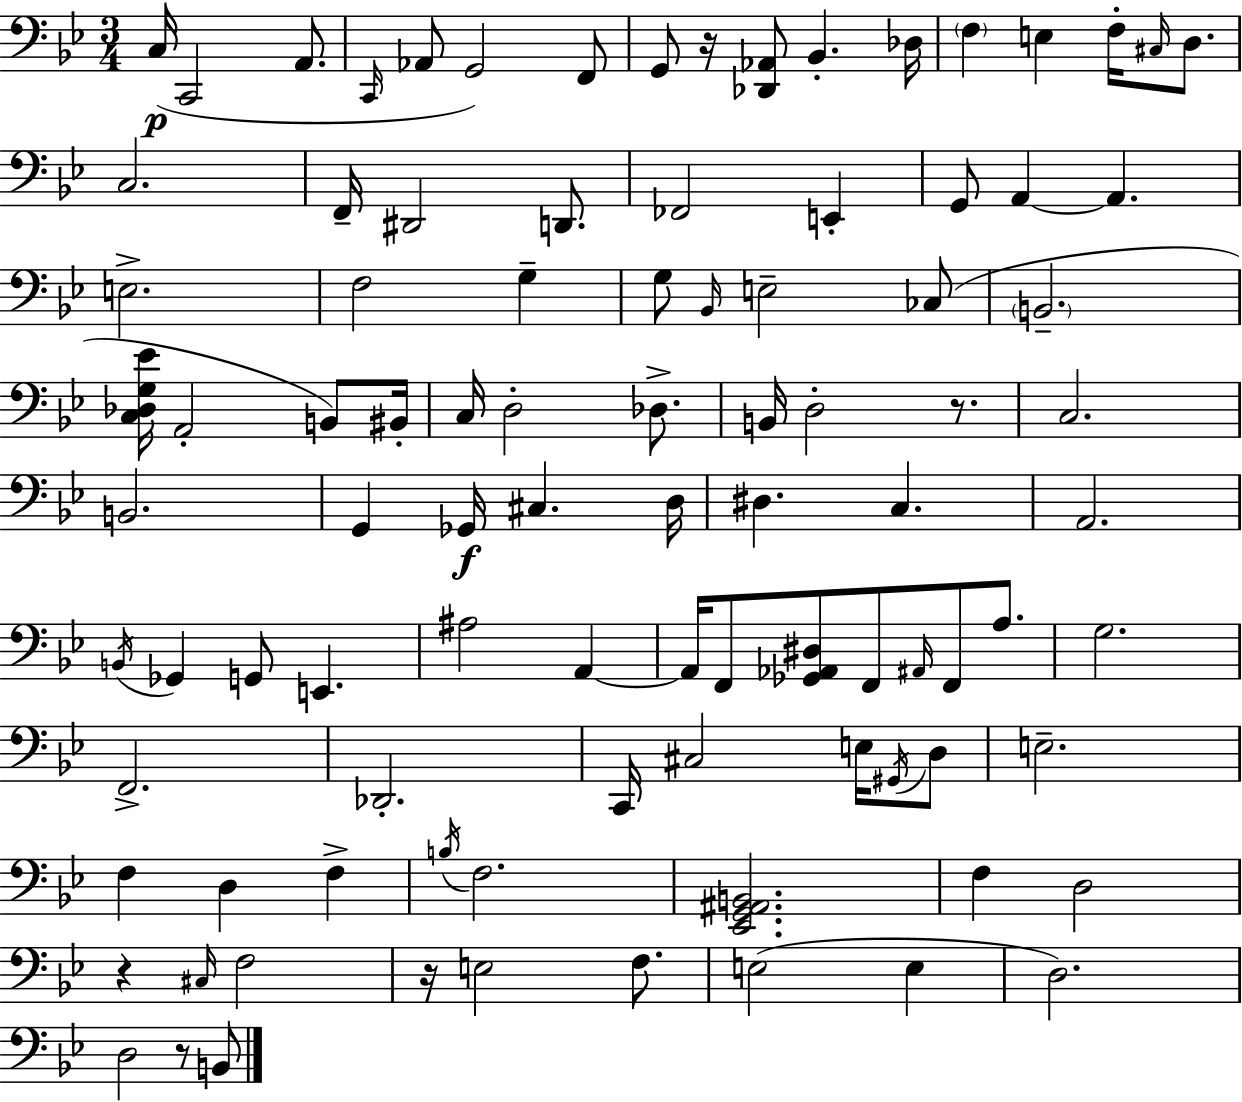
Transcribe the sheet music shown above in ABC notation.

X:1
T:
M:3/4
L:1/8
K:Gm clef=bass
(!p!C,/2 C,,4 A,,3/2 | {C,,/2} _A,, G,,4) F,, | G,, z/2 [_D,,_A,,] .B,,3 _D,/2 | F,2 =E,2 .F,/2 {^C,/2} D,3/2 |
C,6 | !tenuto!F,,/2 ^D,,4 =D,,3/2 | _F,,4 .=E,,2 | G,, A,,2- A,,3 |
!accent!=E,6 | F,4 !tenuto!G,2 | G, {B,,/2} !tenuto!=E,4 (_C, | !tenuto!=B,,6 |
[C,_D,G,E]/2 .A,,4 =B,,) .^B,,/2 | C,/2 .D,4 !accent!_D,3/2 | =B,,/2 .D,4 z3/2 | C,6 |
=B,,6 | G,,2 !f!_G,,/2 ^C,3 D,/2 | ^D,3 C,3 | A,,6 |
{/=B,,/2} _G,,2 =G,, =E,,3 | ^A,4 =A,,2- | A,,/2 F,, [_G,,_A,,^D,] F,, {^A,,/2} F,, =A,3/2 | G,6 |
!accent!F,,6 | ._D,,6 | C,,/2 ^C,4 =E,/2 {/^G,,/2} D, | !tenuto!=E,6 |
F,2 D,2 !accent!F,2 | {/=B,/2} F,6 | [E,,G,,^A,,=B,,]6 | F,2 D,4 |
z2 {^C,/2} F,4 | z/2 =E,4 F,3/2 | (=E,4 =E,2 | D,6) |
D,4 z =B,, |]